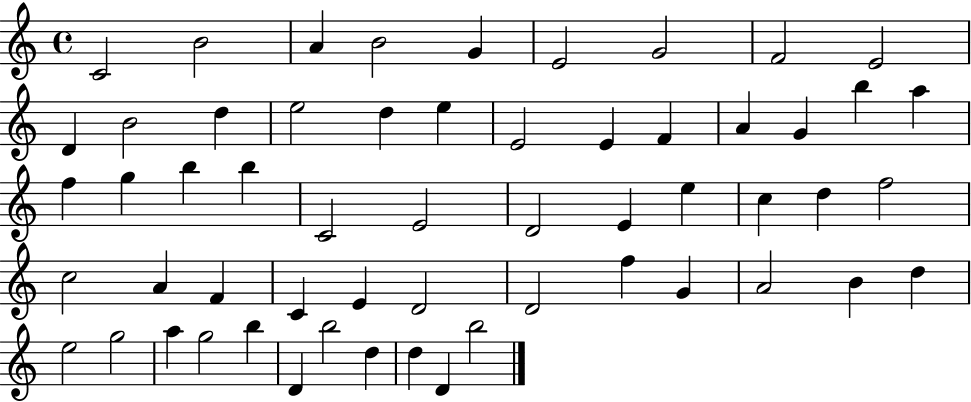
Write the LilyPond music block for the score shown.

{
  \clef treble
  \time 4/4
  \defaultTimeSignature
  \key c \major
  c'2 b'2 | a'4 b'2 g'4 | e'2 g'2 | f'2 e'2 | \break d'4 b'2 d''4 | e''2 d''4 e''4 | e'2 e'4 f'4 | a'4 g'4 b''4 a''4 | \break f''4 g''4 b''4 b''4 | c'2 e'2 | d'2 e'4 e''4 | c''4 d''4 f''2 | \break c''2 a'4 f'4 | c'4 e'4 d'2 | d'2 f''4 g'4 | a'2 b'4 d''4 | \break e''2 g''2 | a''4 g''2 b''4 | d'4 b''2 d''4 | d''4 d'4 b''2 | \break \bar "|."
}